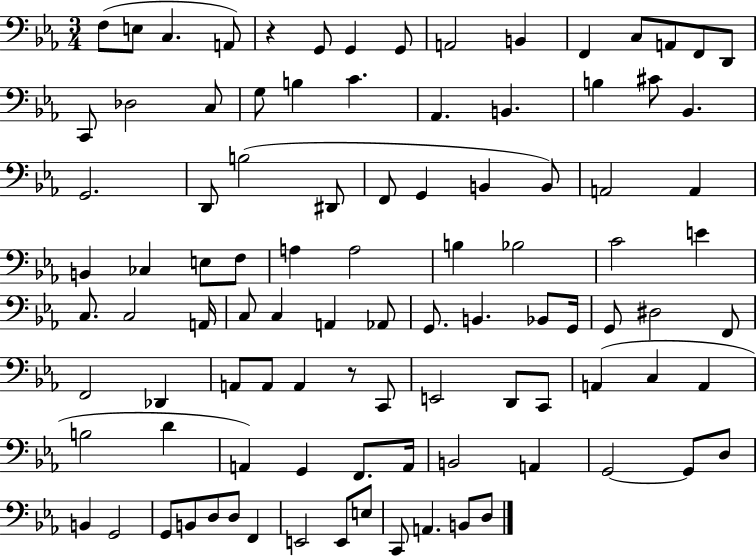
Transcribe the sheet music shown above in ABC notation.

X:1
T:
M:3/4
L:1/8
K:Eb clef=bass
(F, =E, C,3 =A,,) | z2 G,, G,,2 G,, | =A,,4 =B,,2 | F,,2 C, =A,, F,, D,, |
C,, _D,4 C, | G, =B,2 C3 | A,,3 =B,,3 | =B,2 ^C _B,,3 |
G,,6 | D,, (=B,4 ^D,, | F,, G,,2 =B,,2 =B,,) | =A,,4 =A,,2 |
=B,,2 _C,2 =E, F, | =A,2 =A,4 | =B,2 _B,4 | C4 =E2 |
C,3/2 C,4 =A,,/2 | C, C,2 =A,,2 _A,, | G,,3/2 =B,,3 _B,, G,,/2 | G,, ^D,4 F,, |
F,,4 _D,,2 | =A,, =A,, =A,,2 z C,, | =E,,4 D,, C,, | (=A,,2 C,2 =A,,2 |
=B,4 D2 | =A,,2) G,,2 F,,3/2 =A,,/2 | =B,,4 =A,,2 | G,,4- G,, D, |
=B,,2 G,,4 | G,, =B,, D, D, F,,2 | =E,,4 =E,, =E, | C,, =A,,3 =B,, D, |]